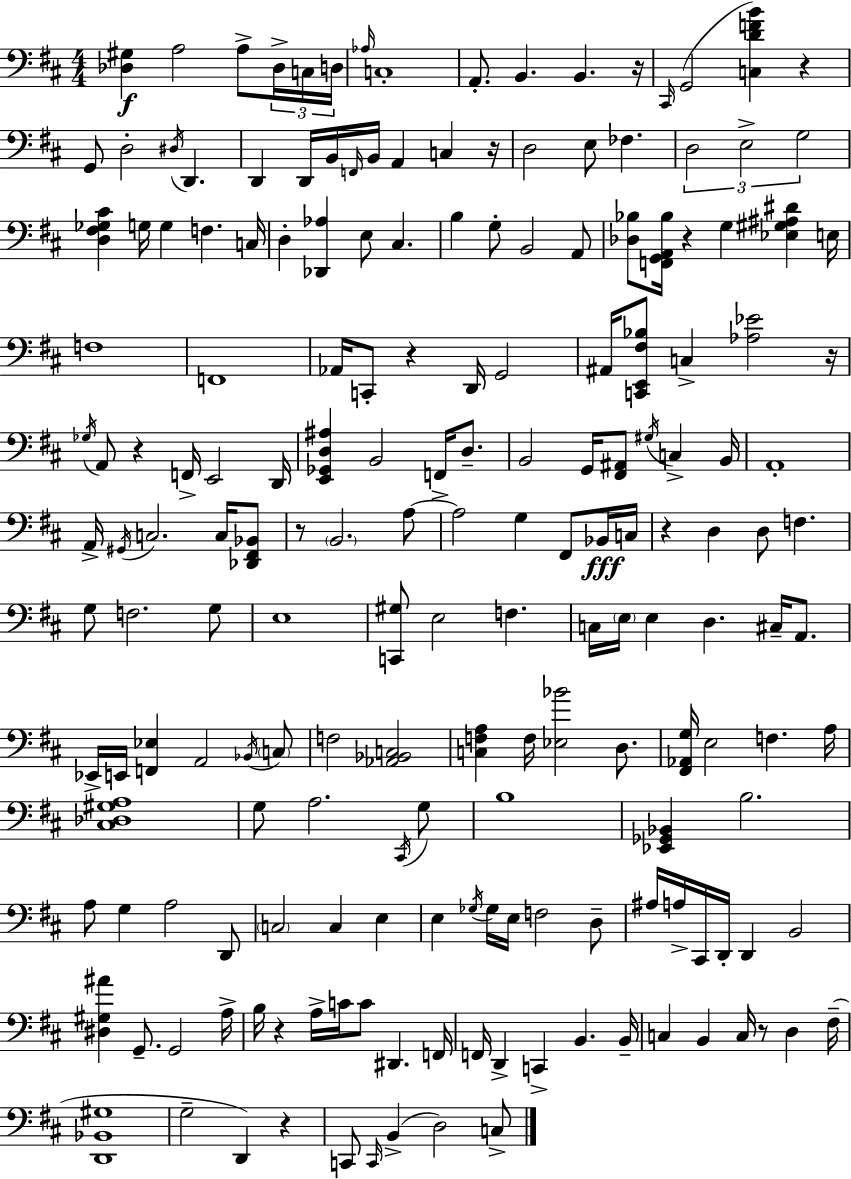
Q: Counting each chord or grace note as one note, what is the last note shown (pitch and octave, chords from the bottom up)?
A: C3